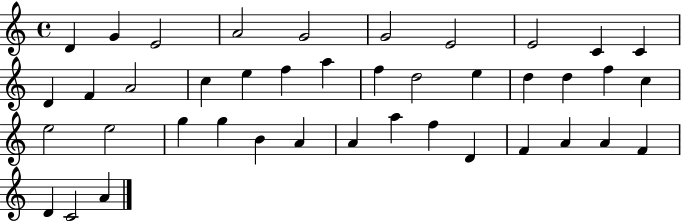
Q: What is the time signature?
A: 4/4